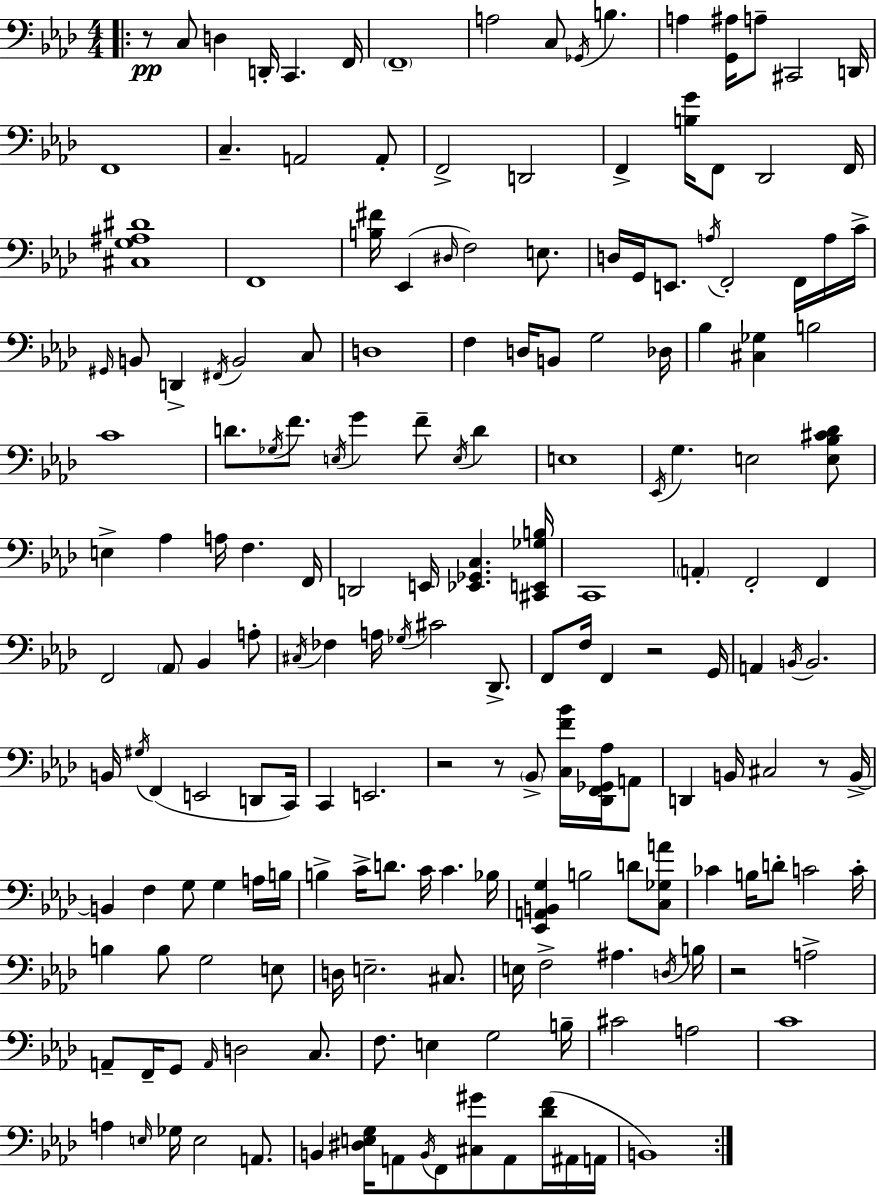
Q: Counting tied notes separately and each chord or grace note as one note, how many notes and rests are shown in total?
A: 185